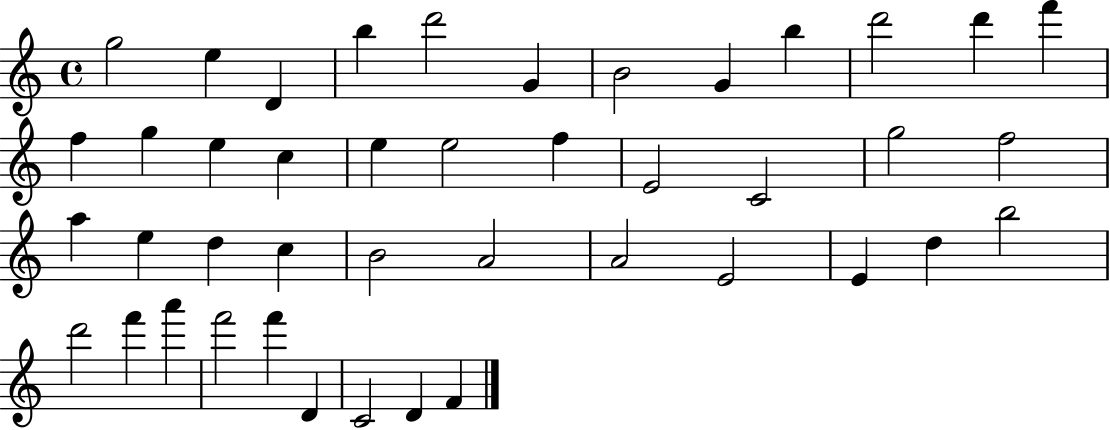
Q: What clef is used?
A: treble